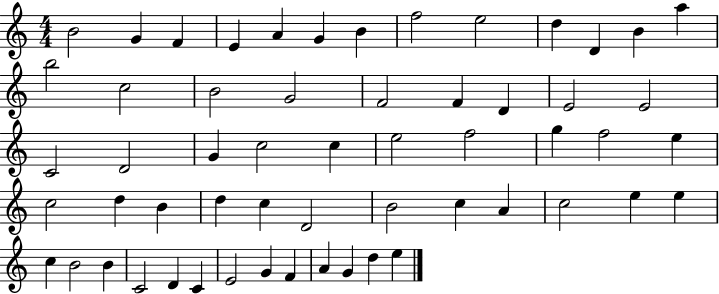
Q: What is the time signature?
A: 4/4